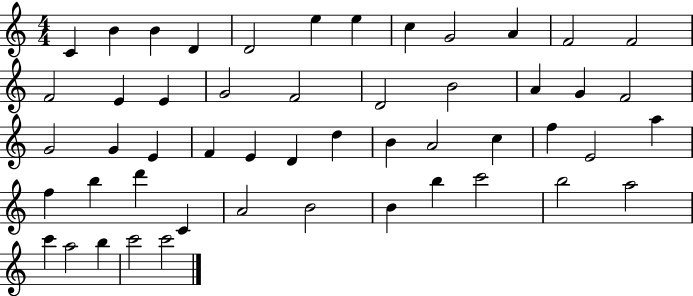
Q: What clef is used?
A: treble